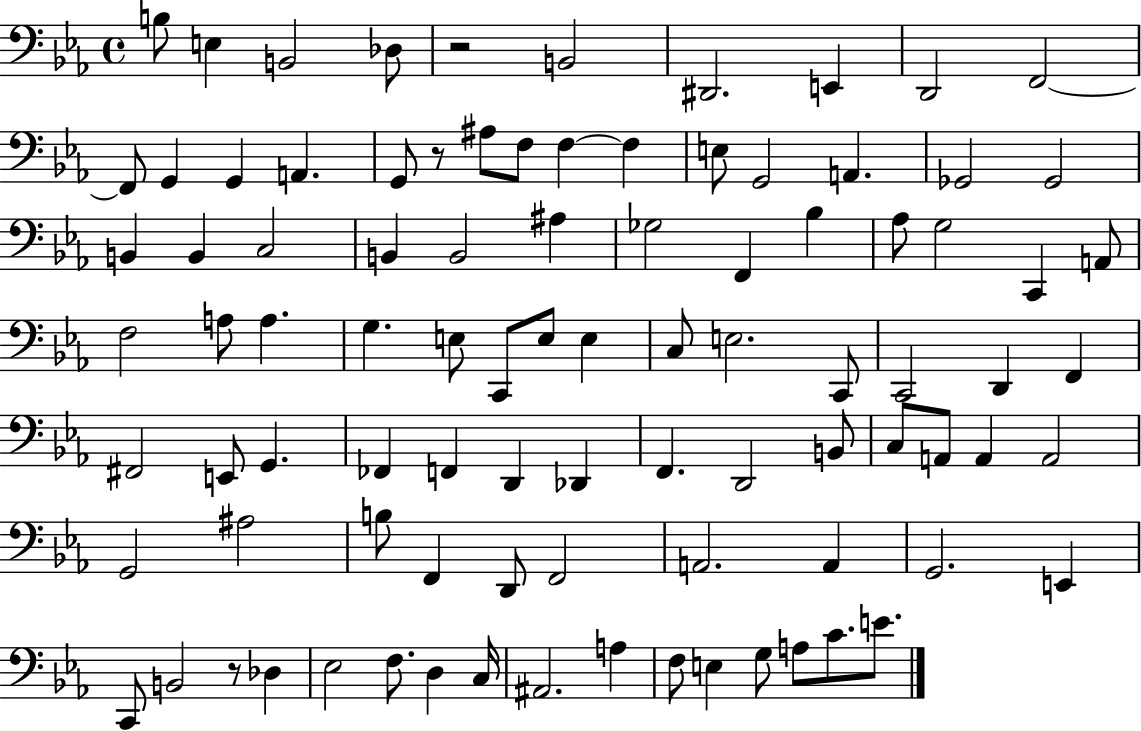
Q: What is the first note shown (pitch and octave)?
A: B3